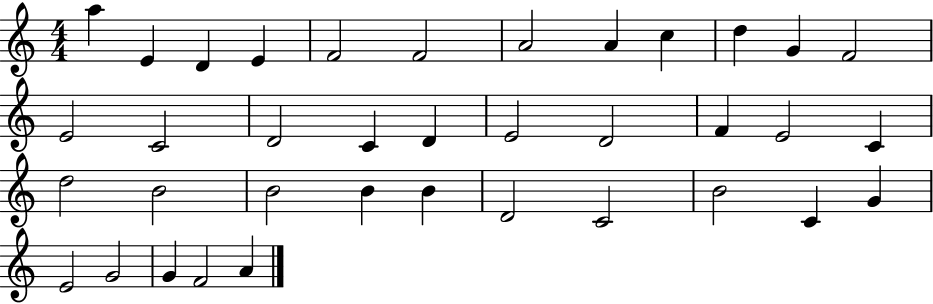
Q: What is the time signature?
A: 4/4